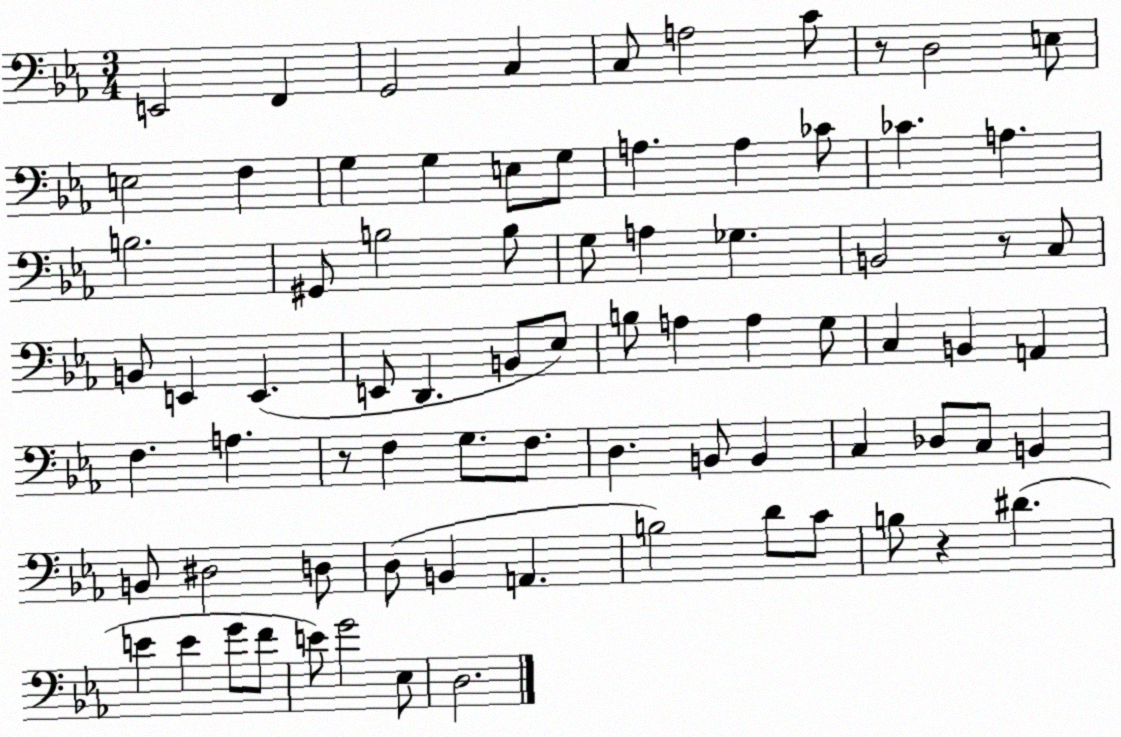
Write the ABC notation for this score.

X:1
T:
M:3/4
L:1/8
K:Eb clef=bass
=E,,4 F,,2 | G,,4 C,2 | C, =A,4 C | z D,4 =E, |
=E,4 F,2 | G,2 G,2 =E, G, | =A,3 =A,2 _C | _C3 =A,3 |
=B,6 | ^G,, =B,4 =B, | G, =A,2 _G,3 | =B,,4 z C, |
=B,, =E,,2 (=E,,3 | =E,, D,,3 =B,, _E,) | =B, =A,2 =A,2 G, | C,2 =B,,2 =A,,2 |
F,3 =A,3 | z F,2 G,3/2 F,3/2 | D,3 =B,, =B,,2 | C,2 _D, C, =B,,2 |
=B,, ^D,4 =D, | (D, =B,,2 =A,,3 | =B,4) D C | =B, z2 (^D3 |
=E2 =E2 G F | =E) G4 _E, | D,6 |]